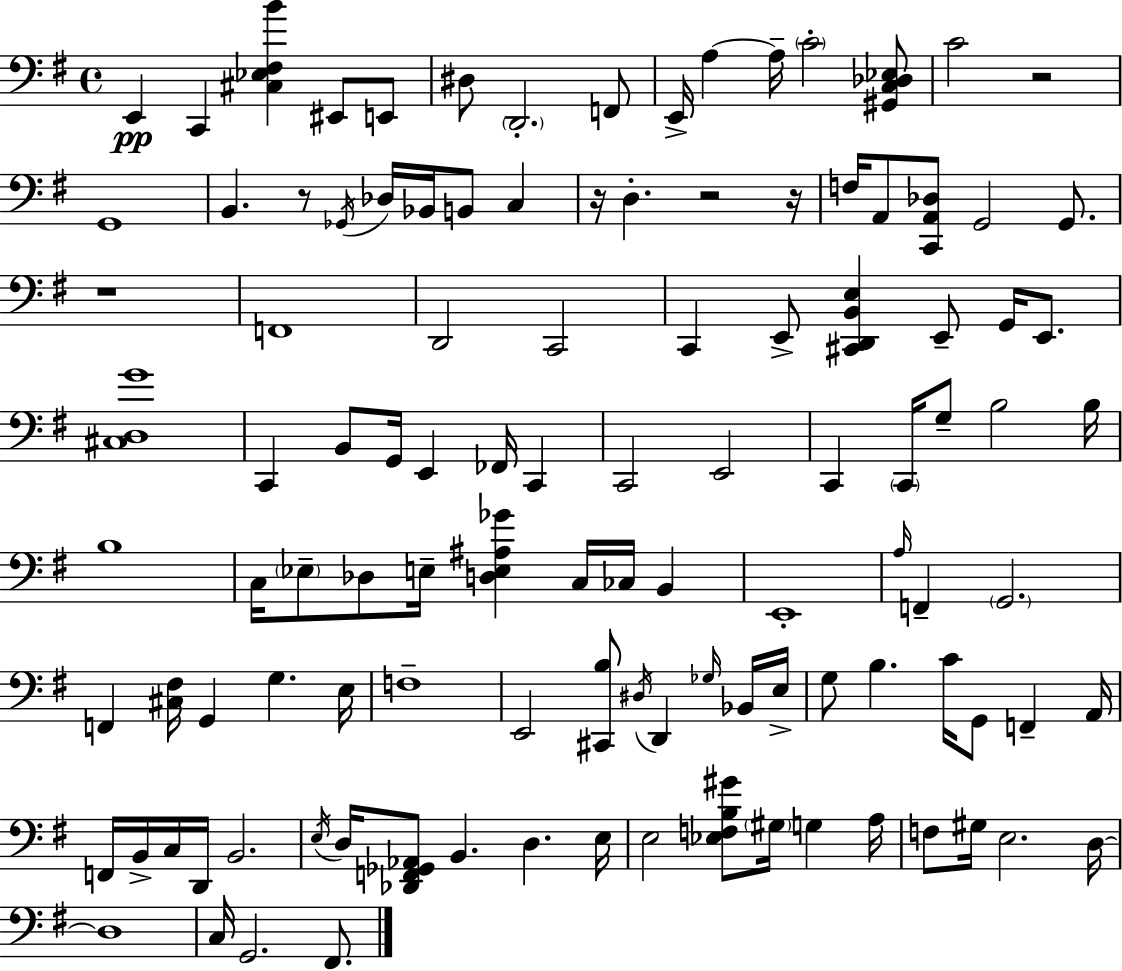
E2/q C2/q [C#3,Eb3,F#3,B4]/q E#2/e E2/e D#3/e D2/h. F2/e E2/s A3/q A3/s C4/h [G#2,C3,Db3,Eb3]/e C4/h R/h G2/w B2/q. R/e {Gb2/s} Db3/s Bb2/s B2/e C3/q R/s D3/q. R/h R/s F3/s A2/e [C2,A2,Db3]/e G2/h G2/e. R/w F2/w D2/h C2/h C2/q E2/e [C#2,D2,B2,E3]/q E2/e G2/s E2/e. [C#3,D3,G4]/w C2/q B2/e G2/s E2/q Fb2/s C2/q C2/h E2/h C2/q C2/s G3/e B3/h B3/s B3/w C3/s Eb3/e Db3/e E3/s [D3,E3,A#3,Gb4]/q C3/s Cb3/s B2/q E2/w {A3/s} F2/q G2/h. F2/q [C#3,F#3]/s G2/q G3/q. E3/s F3/w E2/h [C#2,B3]/e {D#3/s} D2/q {Gb3/s} Bb2/s E3/s G3/e B3/q. C4/s G2/e F2/q A2/s F2/s B2/s C3/s D2/s B2/h. {E3/s} D3/s [Db2,F2,Gb2,Ab2]/e B2/q. D3/q. E3/s E3/h [Eb3,F3,B3,G#4]/e G#3/s G3/q A3/s F3/e G#3/s E3/h. D3/s D3/w C3/s G2/h. F#2/e.